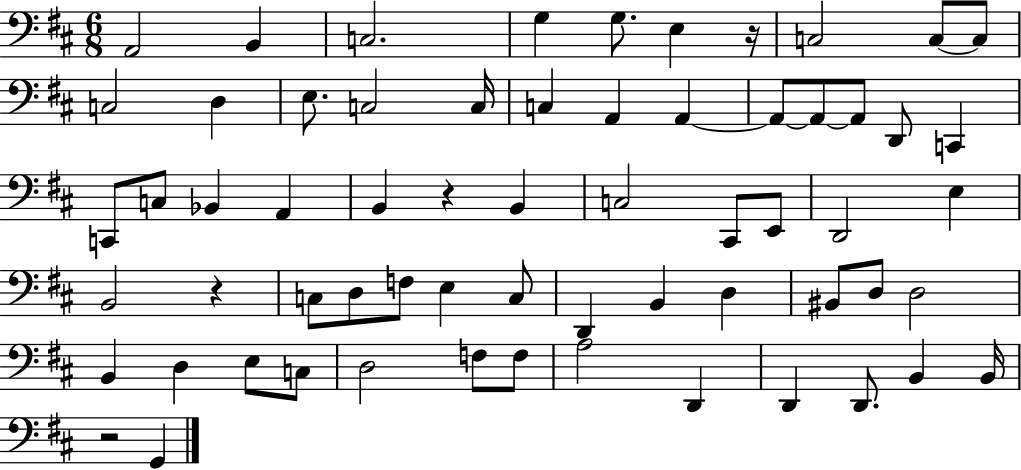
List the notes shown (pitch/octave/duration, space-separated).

A2/h B2/q C3/h. G3/q G3/e. E3/q R/s C3/h C3/e C3/e C3/h D3/q E3/e. C3/h C3/s C3/q A2/q A2/q A2/e A2/e A2/e D2/e C2/q C2/e C3/e Bb2/q A2/q B2/q R/q B2/q C3/h C#2/e E2/e D2/h E3/q B2/h R/q C3/e D3/e F3/e E3/q C3/e D2/q B2/q D3/q B#2/e D3/e D3/h B2/q D3/q E3/e C3/e D3/h F3/e F3/e A3/h D2/q D2/q D2/e. B2/q B2/s R/h G2/q